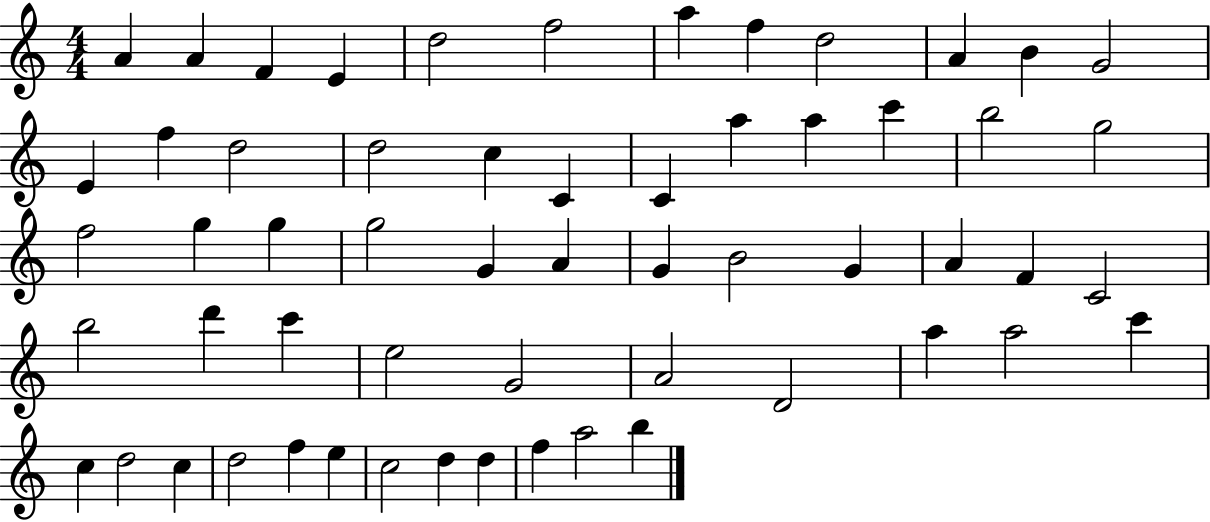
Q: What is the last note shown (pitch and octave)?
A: B5